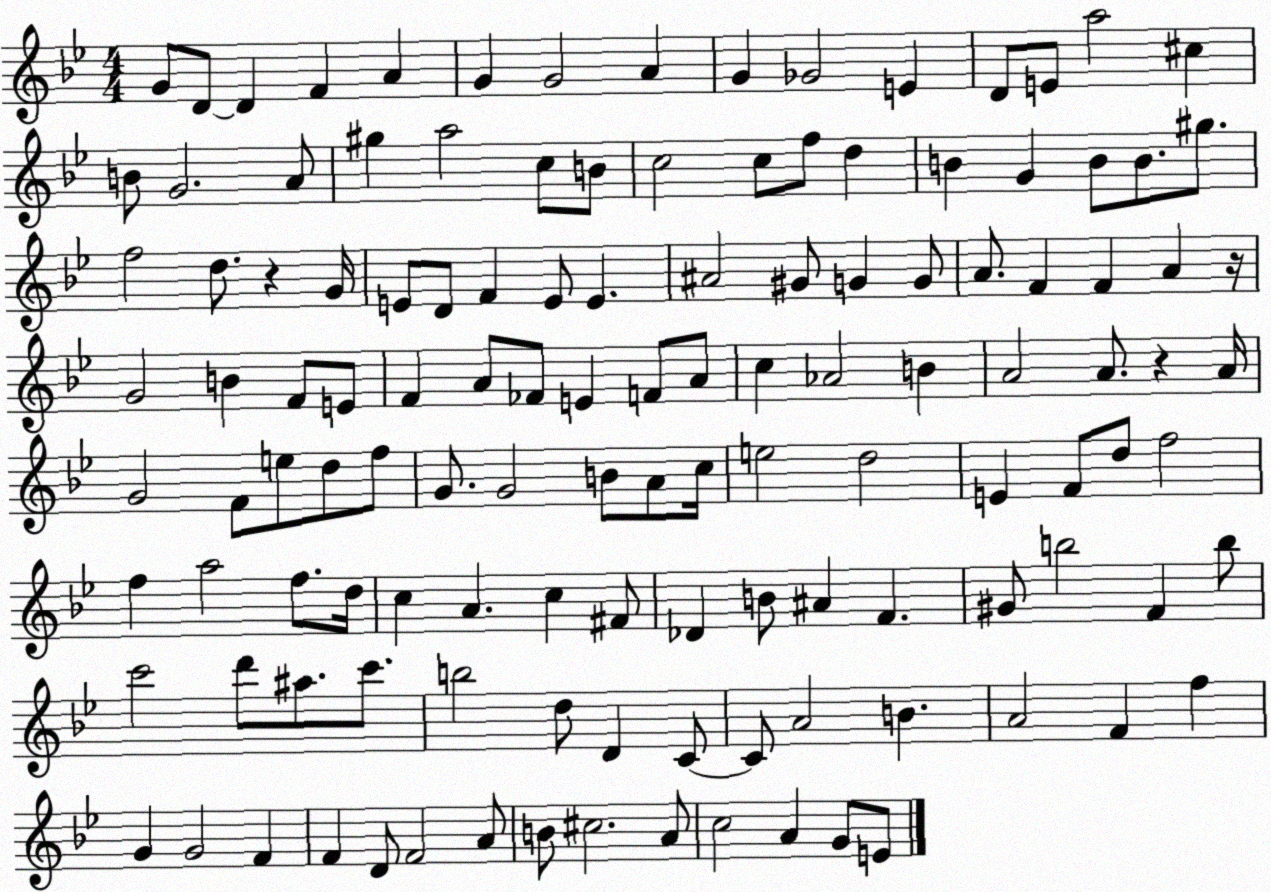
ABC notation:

X:1
T:
M:4/4
L:1/8
K:Bb
G D- D2 F2 A2 | G2 G4 A2 | G2 _G4 =E2 | D =E a4 ^c2 |
=B G6 A | ^g2 a4 c =B | c4 c f d2 | =B2 G2 =B =B3/2 ^g3/2 |
f4 d3/2 z2 G/2 | =E D F2 =E =E3 | ^A4 ^G =G2 =G | A3/2 F2 F2 A2 z/2 |
G4 =B2 F =E | F2 A _F =E2 =F A | c2 _A4 =B2 | A4 A3/2 z2 A/2 |
G4 F =e d f | G3/2 G4 =B A c/2 | =e4 d4 | =E2 F d f4 |
f2 a4 f3/2 d/2 | c2 A3 c2 ^F | _D2 =B ^A2 F3 | ^G =b4 F2 =b |
c'4 d' ^a3/2 c'3/2 | =b4 d D2 C- | C A4 =B3 | A4 F2 f2 |
G2 G4 F2 | F2 D F4 A | =B ^c6 A | c4 A2 G =E |]